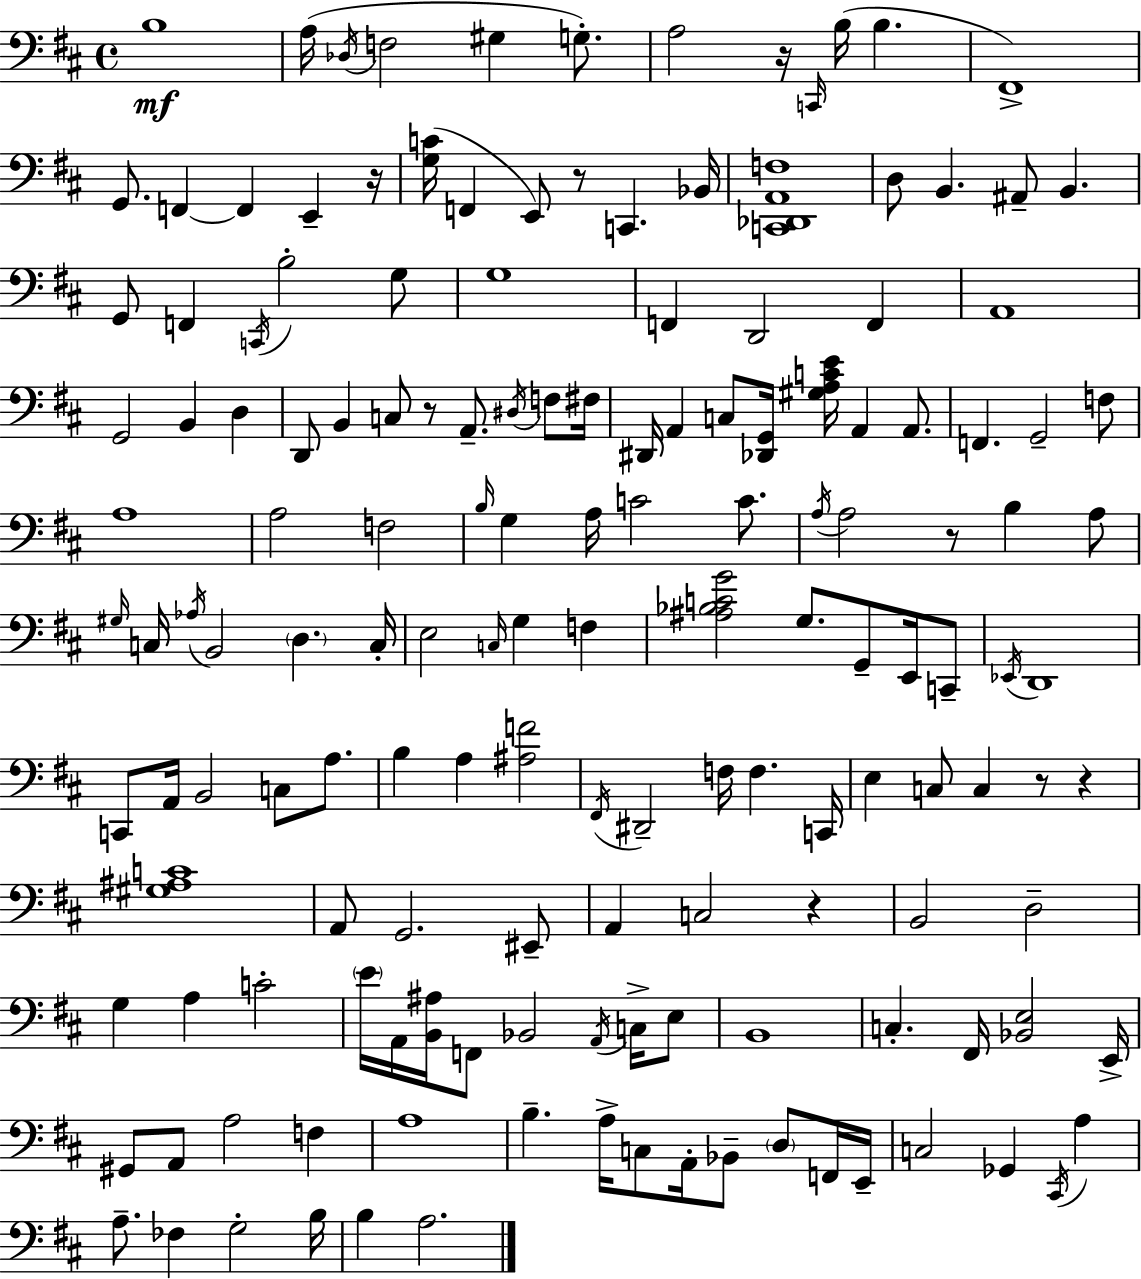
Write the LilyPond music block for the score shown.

{
  \clef bass
  \time 4/4
  \defaultTimeSignature
  \key d \major
  b1\mf | a16( \acciaccatura { des16 } f2 gis4 g8.-.) | a2 r16 \grace { c,16 }( b16 b4. | fis,1->) | \break g,8. f,4~ f,4 e,4-- r16 | <g c'>16( f,4 e,8) r8 c,4. bes,16 | <c, des, a, f>1 | d8 b,4. ais,8-- b,4. | \break g,8 f,4 \acciaccatura { c,16 } b2-. g8 | g1 | f,4 d,2 f,4 | a,1 | \break g,2 b,4 d4 | d,8 b,4 c8 r8 a,8.-- \acciaccatura { dis16 } f8 fis16 | dis,16 a,4 c8 <des, g,>16 <gis a c' e'>16 a,4 a,8. | f,4. g,2-- f8 | \break a1 | a2 f2 | \grace { b16 } g4 a16 c'2 c'8. | \acciaccatura { a16 } a2 r8 b4 a8 | \break \grace { gis16 } c16 \acciaccatura { aes16 } b,2 \parenthesize d4. c16-. | e2 \grace { c16 } g4 f4 | <ais bes c' g'>2 g8. g,8-- e,16 c,8-- | \acciaccatura { ees,16 } d,1 | \break c,8 a,16 b,2 c8 a8. | b4 a4 <ais f'>2 | \acciaccatura { fis,16 } dis,2-- f16 f4. c,16 | e4 c8 c4 r8 r4 | \break <gis ais c'>1 | a,8 g,2. eis,8-- | a,4 c2 r4 | b,2 d2-- | \break g4 a4 c'2-. | \parenthesize e'16 a,16 <b, ais>16 f,8 bes,2 \acciaccatura { a,16 } c16-> e8 | b,1 | c4.-. fis,16 <bes, e>2 e,16-> | \break gis,8 a,8 a2 f4 | a1 | b4.-- a16-> c8 a,16-. bes,8-- \parenthesize d8 f,16 e,16-- | c2 ges,4 \acciaccatura { cis,16 } a4 | \break a8.-- fes4 g2-. b16 | b4 a2. | \bar "|."
}